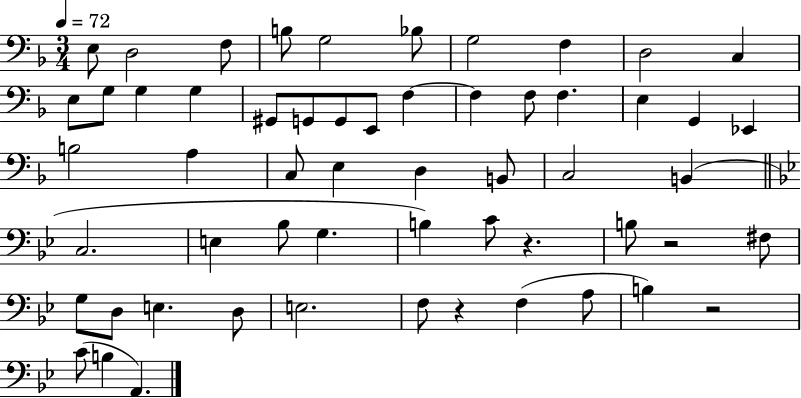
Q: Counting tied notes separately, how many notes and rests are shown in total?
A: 57